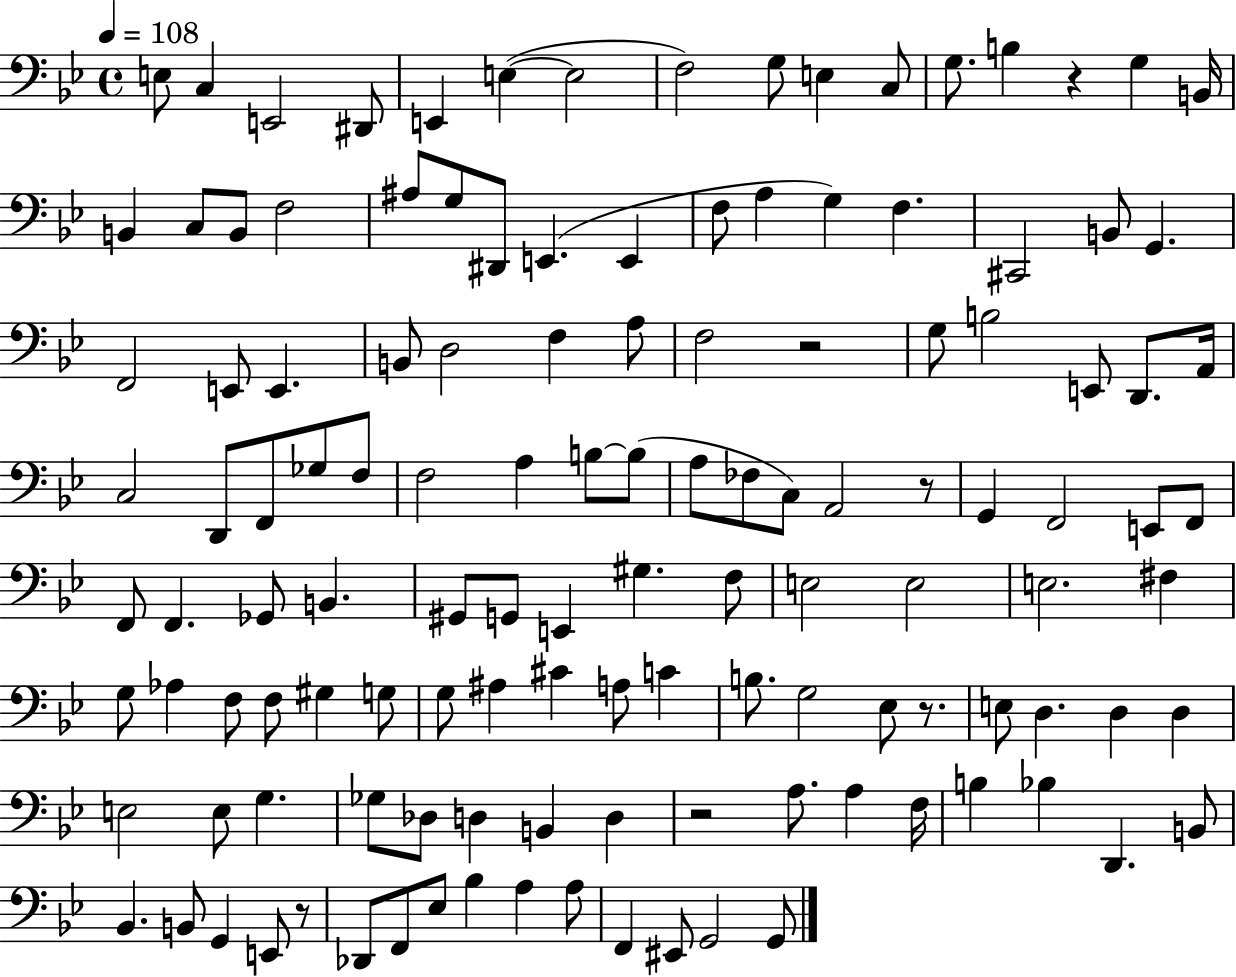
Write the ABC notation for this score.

X:1
T:
M:C
L:1/8
Q:1/4=108
K:Bb clef=bass
=E, C,2 =E,,4 ^D,, | =E,,2 (=E,2- =E,4 | F,4) G, =E,2 C, | G,3/2 =B,2 z2 G,2 =B,,/2 |
=B,,2 C, =B,, F,4 | ^A, G, ^D,, (=E,,3 =E,,2 | F, A,2 G,2) F,3 | ^C,,4 =B,, G,,3 |
F,,4 =E,, =E,,3 | =B,, D,4 F,2 A, | F,4 z4 | G, =B,4 =E,, D,,3/2 A,,/2 |
C,4 D,, F,, _G, F, | F,4 A,2 =B,- (=B, | A, _F, C,) A,,4 z | G,,2 F,,4 =E,, F,, |
F,, F,,3 _G,, =B,,3 | ^G,, =G,, =E,,2 ^G,3 F, | =E,4 =E,4 | =E,6 ^F,2 |
G, _A,2 F, F, ^G,2 =G, | G, ^A,2 ^C2 =A, =C2 | =B,3/2 G,4 E, z3/2 | =E, D,3 D,2 D,2 |
=E,4 =E, G,3 | _G, _D, =D,2 =B,,2 =D,2 | z4 A,3/2 A,2 F,/2 | =B,2 _B,2 D,,3 =B,, |
B,,3 =B,, G,,2 =E,, z | _D,, F,, E, B,2 A,2 A, | F,,2 ^E,, G,,4 G,, |]